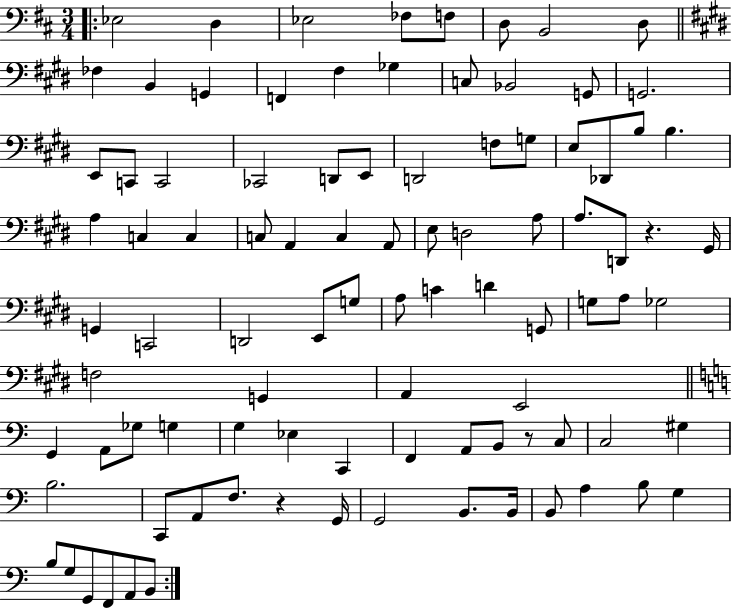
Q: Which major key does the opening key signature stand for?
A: D major